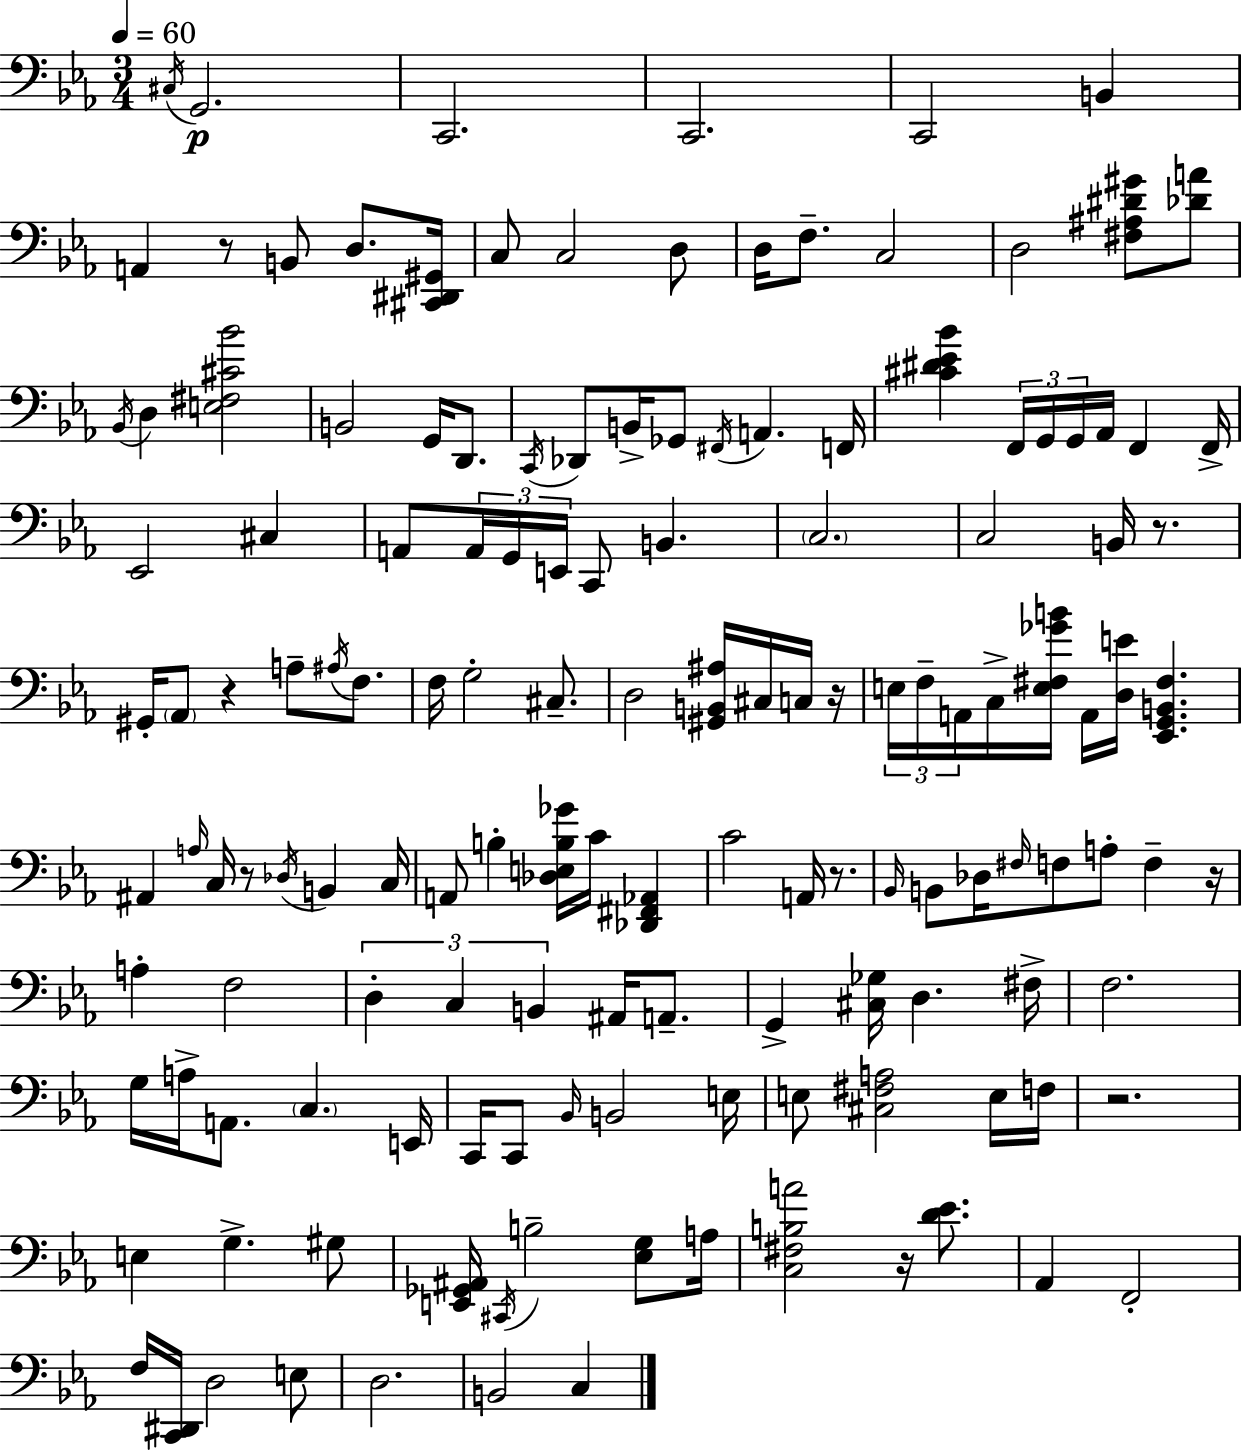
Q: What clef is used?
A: bass